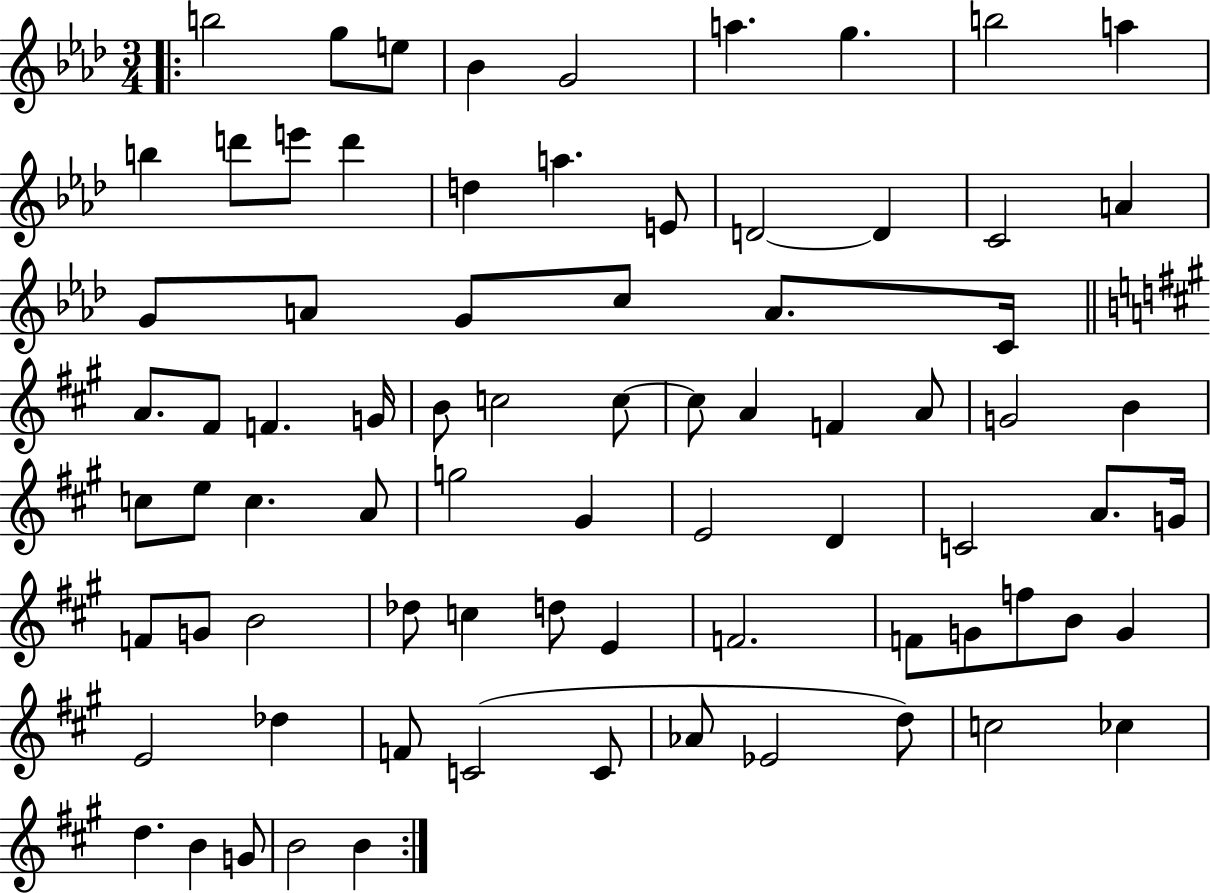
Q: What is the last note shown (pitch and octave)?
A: B4